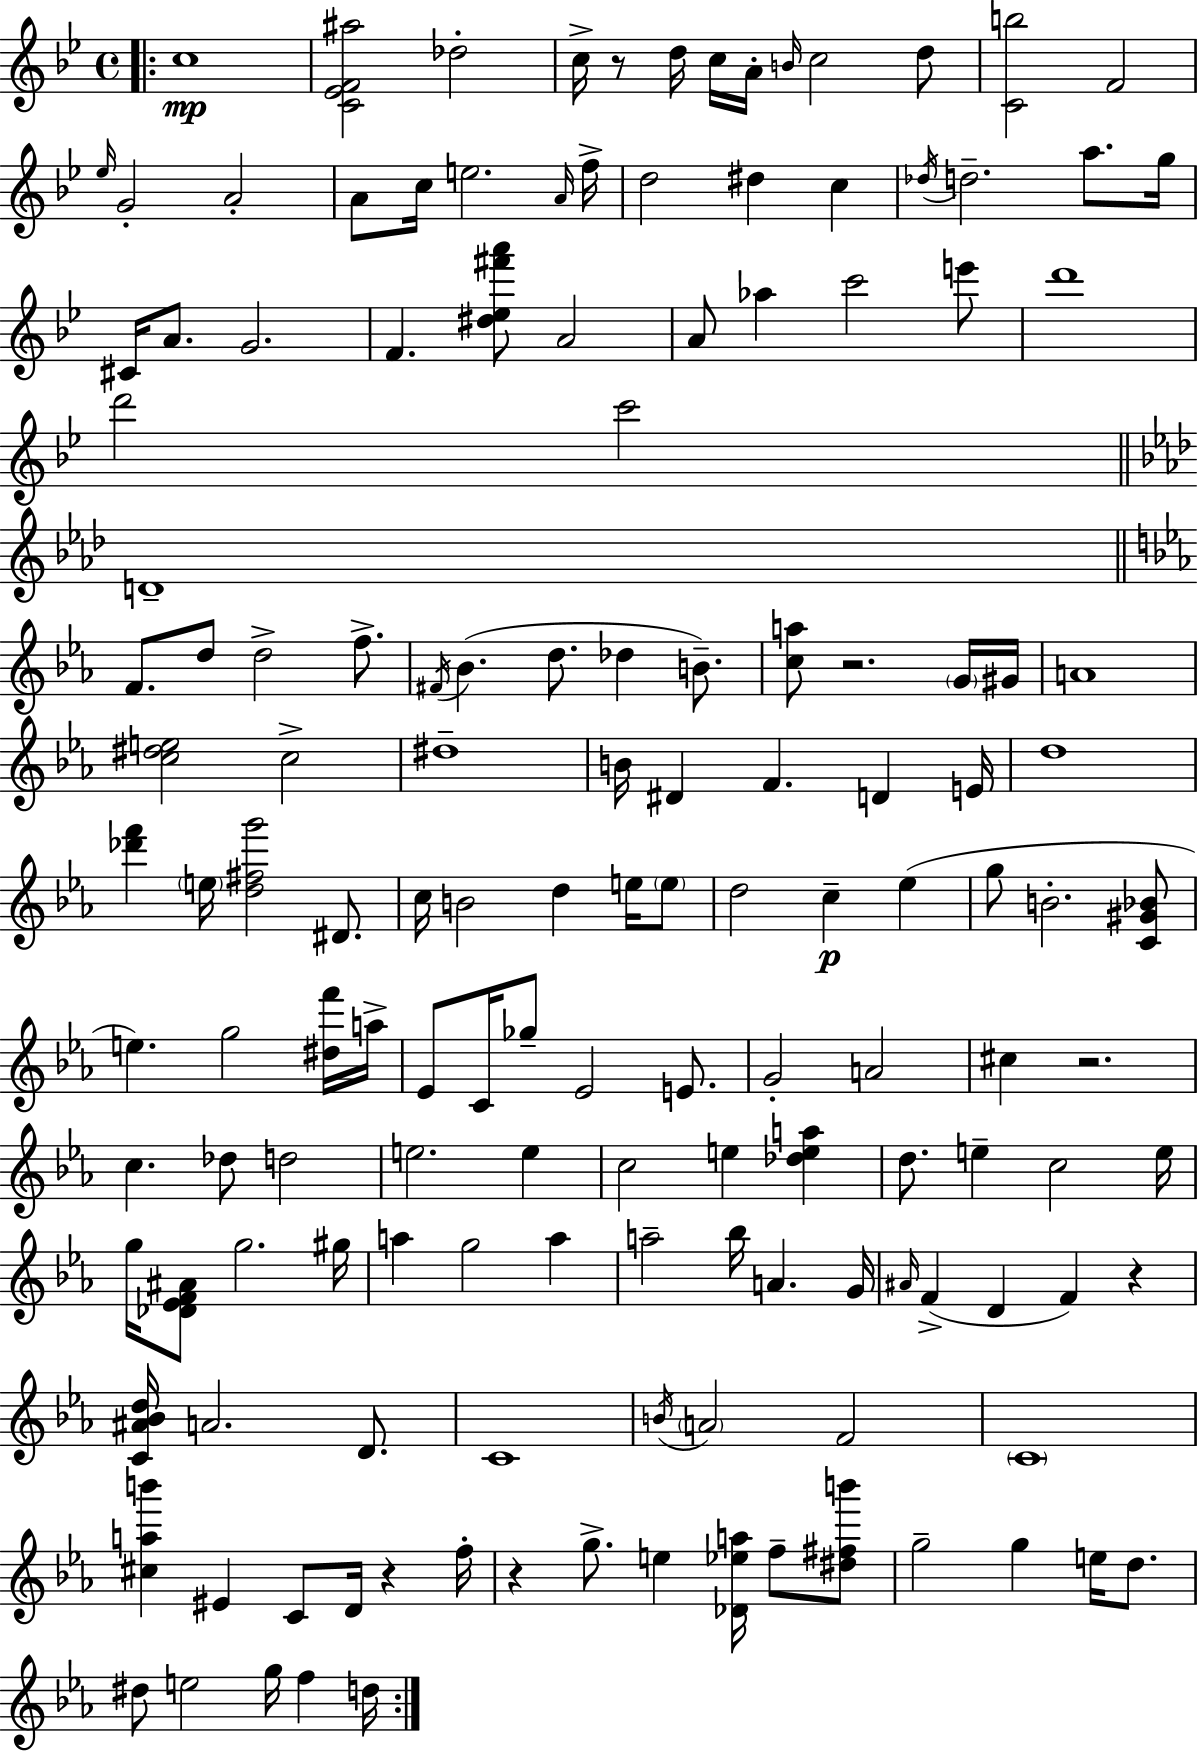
X:1
T:
M:C
L:1/8
K:Gm
|: !mp!c8 | [CEF^a]4 ._d4 | !accent!c/2 z d/2 c/2 .A/2 {=B/2} c4 d | [C=b]4 F4 |
{e/2} .G4 .A4 | A c/2 =e6 {A/2} !accent!f/2 | d4 ^d2 c2 | {/_d/2} !tenuto!=d6 a3/2 g/2 |
^C/2 A3/2 G6 | F3 [^de^f'a'] A4 | A _a2 c'4 =e' | d'8 |
d'4 c'4 ||
K:Fm
!tenuto!=D8 ||
K:Eb
F3/2 d !accent!d4 !accent!f3/2 | {/^F/2} (B3 d3/2 _d2 !tenuto!=B3/2) | [c=a] z6 G/2 ^G/2 | =A8 |
[c^d=e]4 !accent!c4 | !tenuto!^d8 | =B/2 ^D2 F3 =D2 =E/2 | d8 |
[_d'f']2 =e/2 [=d^fg']4 ^D3/2 | c/2 =B4 d2 =e/2 =e | d4 !p!!tenuto!c2 (e2 | g .=B6 [C^G_B] |
=e3) g4 [^df']/2 !accent!=a/2 | E C/2 !tenuto!_g E4 =E3/2 | .G4 =A4 | ^c2 z6 |
c3 _d =d4 | =e6 =e2 | c4 =e2 [_d=e=a]2 | d3/2 !tenuto!=e2 c4 =e/2 |
g/2 [_DEF^A] g6 ^g/2 | =a2 g4 =a2 | !tenuto!=a4 b/2 =A3 G/2 | {^A/2} (!accent!F2 D2 F2) z2 |
[C^ABd]/2 =A6 D3/2 | C8 | {/=B/2} =A4 F4 | C8 |
[^c=a=b']2 ^E2 =C D/2 z2 .f/2 | z2 !accent!g3/2 =e2 [_D_e=a]/2 !tenuto!f [^d^f=b'] | !tenuto!g4 g2 =e/2 d3/2 | ^d =e4 g/2 f2 =d/2 :|